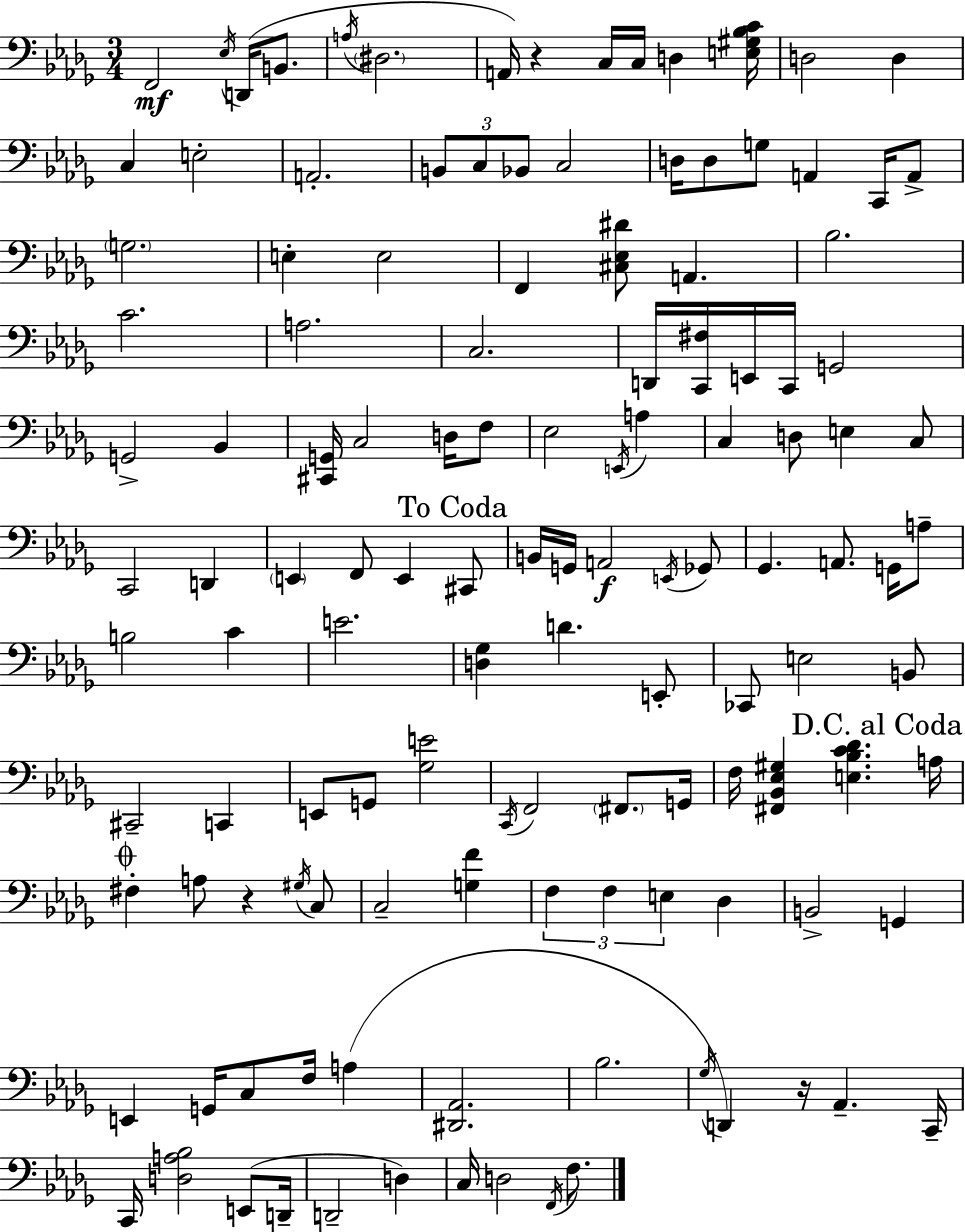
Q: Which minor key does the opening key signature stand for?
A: Bb minor